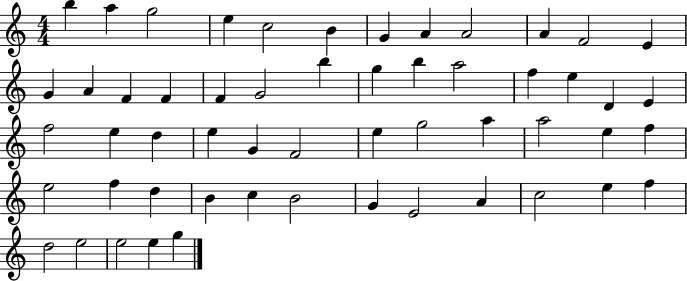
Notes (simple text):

B5/q A5/q G5/h E5/q C5/h B4/q G4/q A4/q A4/h A4/q F4/h E4/q G4/q A4/q F4/q F4/q F4/q G4/h B5/q G5/q B5/q A5/h F5/q E5/q D4/q E4/q F5/h E5/q D5/q E5/q G4/q F4/h E5/q G5/h A5/q A5/h E5/q F5/q E5/h F5/q D5/q B4/q C5/q B4/h G4/q E4/h A4/q C5/h E5/q F5/q D5/h E5/h E5/h E5/q G5/q